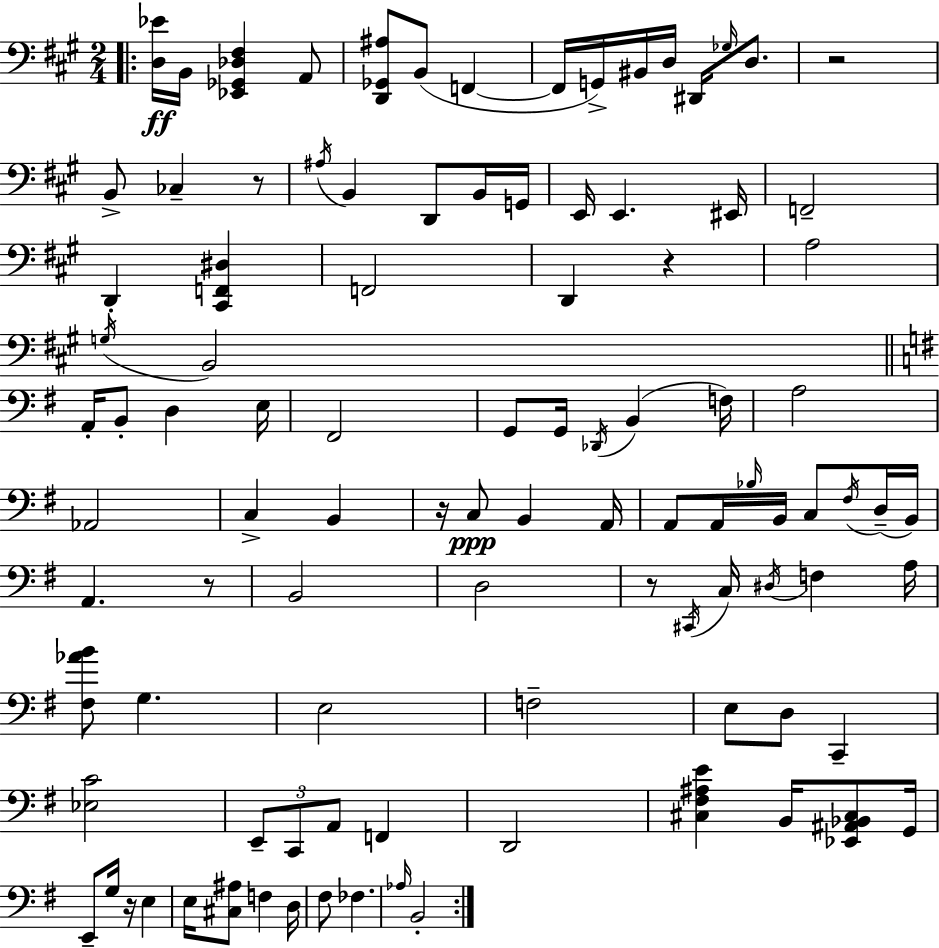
[D3,Eb4]/s B2/s [Eb2,Gb2,Db3,F#3]/q A2/e [D2,Gb2,A#3]/e B2/e F2/q F2/s G2/s B#2/s D3/s D#2/s {Gb3/s} D3/e. R/h B2/e Cb3/q R/e {A#3/s} B2/q D2/e B2/s G2/s E2/s E2/q. E#2/s F2/h D2/q [C#2,F2,D#3]/q F2/h D2/q R/q A3/h {G3/s} B2/h A2/s B2/e D3/q E3/s F#2/h G2/e G2/s {Db2/s} B2/q F3/s A3/h Ab2/h C3/q B2/q R/s C3/e B2/q A2/s A2/e A2/s {Bb3/s} B2/s C3/e {F#3/s} D3/s B2/s A2/q. R/e B2/h D3/h R/e {C#2/s} C3/s {D#3/s} F3/q A3/s [F#3,Ab4,B4]/e G3/q. E3/h F3/h E3/e D3/e C2/q [Eb3,C4]/h 3(E2/e C2/e A2/e) F2/q D2/h [C#3,F#3,A#3,E4]/q B2/s [Eb2,A#2,Bb2,C#3]/e G2/s E2/e G3/s R/s E3/q E3/s [C#3,A#3]/e F3/q D3/s F#3/e Fb3/q. {Ab3/s} B2/h